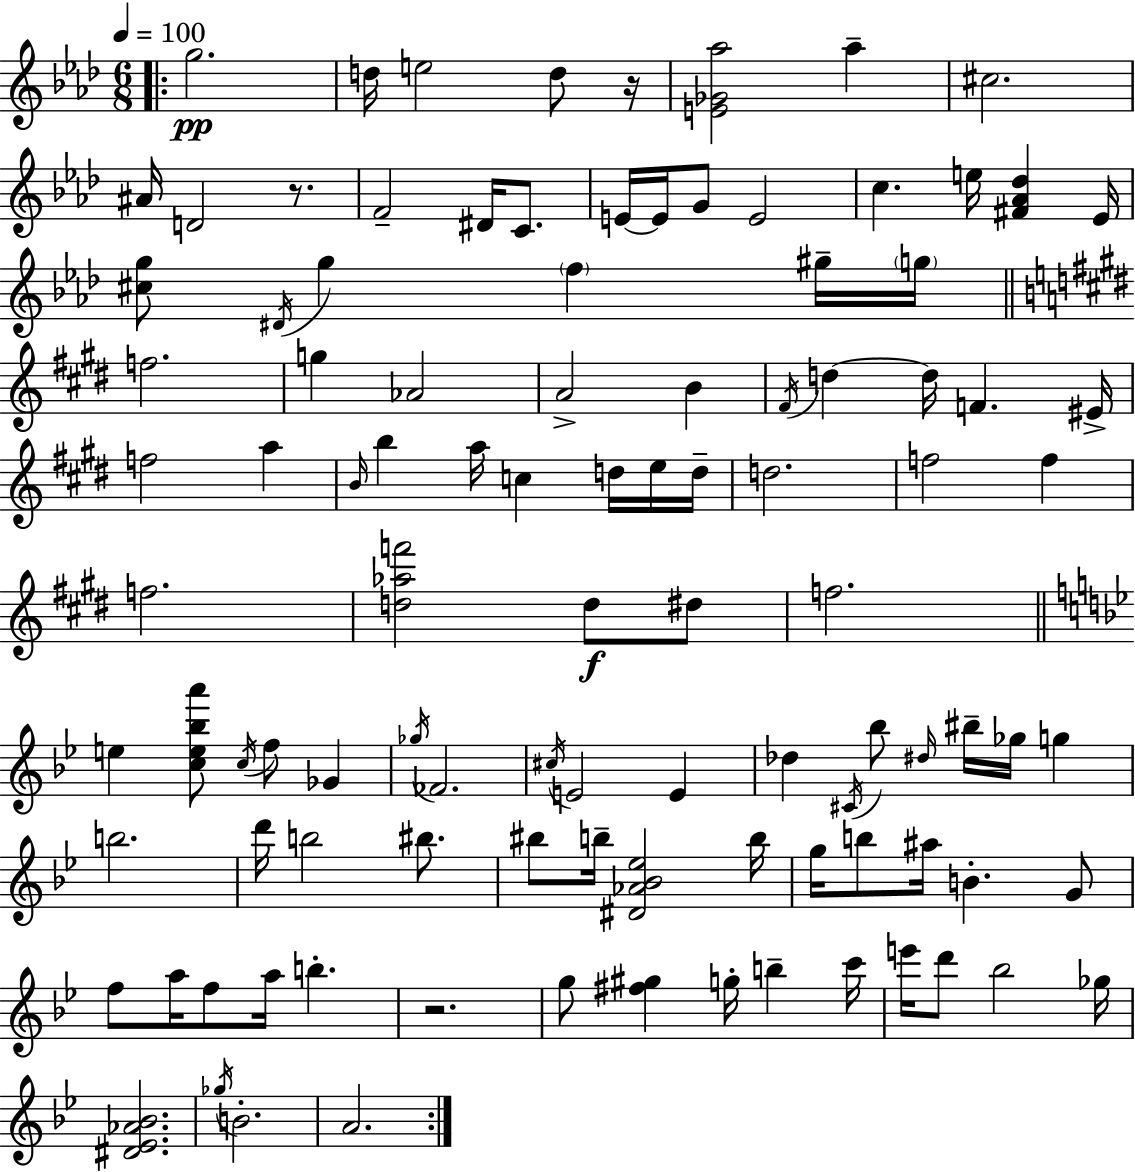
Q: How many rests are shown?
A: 3